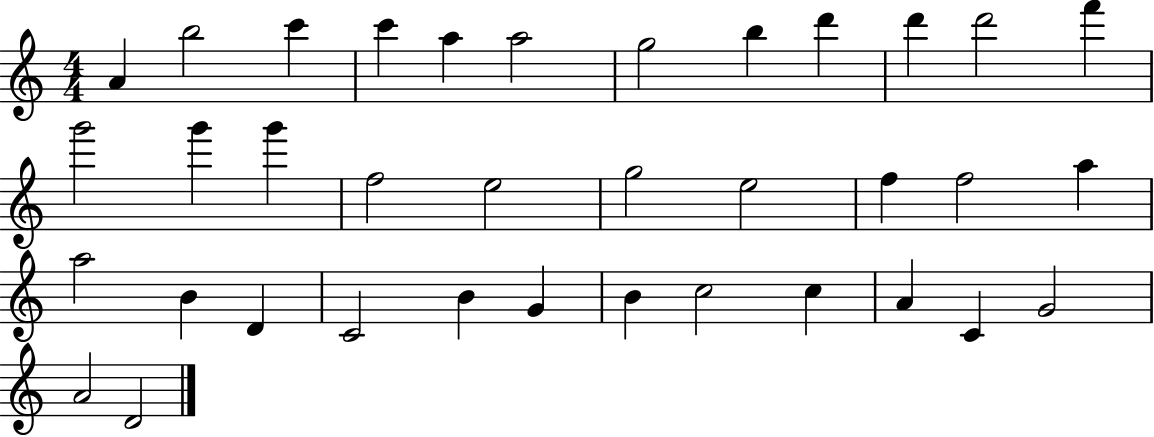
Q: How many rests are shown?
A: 0